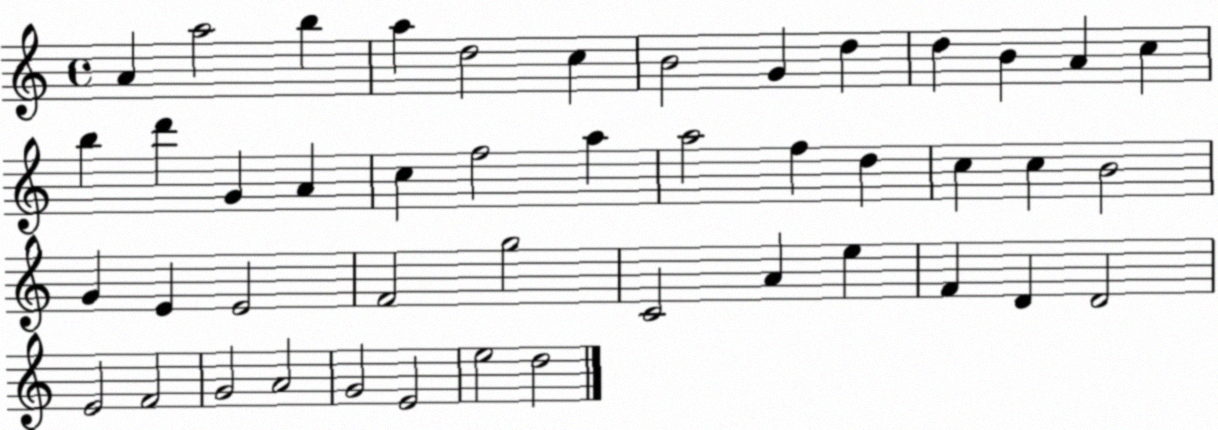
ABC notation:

X:1
T:
M:C
L:1/8
K:C
A2 a4 b2 | a2 d4 c2 | B4 G2 d2 | d2 B2 A2 c2 |
b2 d'2 G2 A2 | c2 f4 a2 | a4 f2 d2 | c2 c2 B4 |
G2 E2 E4 | F4 g4 | C4 A2 e2 | F2 D2 D4 |
E4 F4 | G4 A4 | G4 E4 | e4 d4 |]